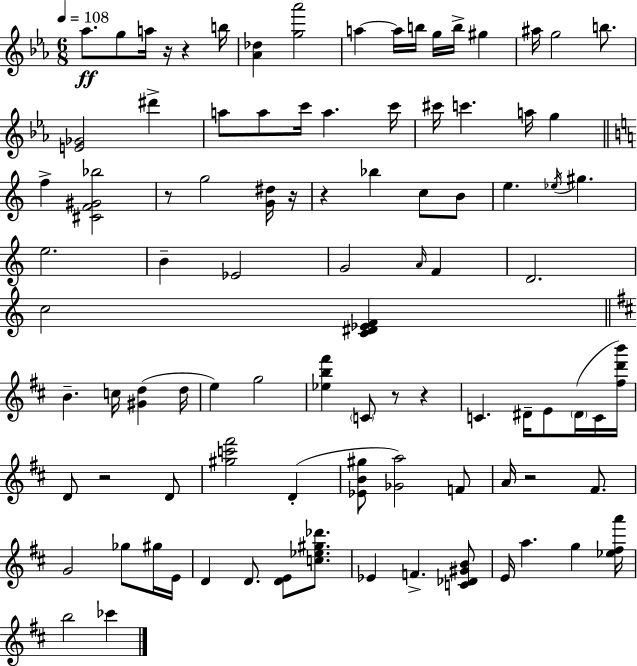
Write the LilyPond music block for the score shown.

{
  \clef treble
  \numericTimeSignature
  \time 6/8
  \key c \minor
  \tempo 4 = 108
  aes''8.\ff g''8 a''16 r16 r4 b''16 | <aes' des''>4 <g'' aes'''>2 | a''4~ a''16 b''16 g''16 b''16-> gis''4 | ais''16 g''2 b''8. | \break <e' ges'>2 dis'''4-> | a''8 a''8 c'''16 a''4. c'''16 | cis'''16 c'''4. a''16 g''4 | \bar "||" \break \key c \major f''4-> <cis' f' gis' bes''>2 | r8 g''2 <g' dis''>16 r16 | r4 bes''4 c''8 b'8 | e''4. \acciaccatura { ees''16 } gis''4. | \break e''2. | b'4-- ees'2 | g'2 \grace { a'16 } f'4 | d'2. | \break c''2 <c' dis' ees' f'>4 | \bar "||" \break \key b \minor b'4.-- c''16 <gis' d''>4( d''16 | e''4) g''2 | <ees'' b'' fis'''>4 \parenthesize c'8 r8 r4 | c'4. dis'16-- e'8 \parenthesize dis'16( c'16 <fis'' d''' b'''>16) | \break d'8 r2 d'8 | <gis'' c''' fis'''>2 d'4-.( | <ees' b' gis''>8 <ges' a''>2) f'8 | a'16 r2 fis'8. | \break g'2 ges''8 gis''16 e'16 | d'4 d'8. <d' e'>8 <c'' ees'' gis'' des'''>8. | ees'4 f'4.-> <c' des' gis' b'>8 | e'16 a''4. g''4 <ees'' fis'' a'''>16 | \break b''2 ces'''4 | \bar "|."
}